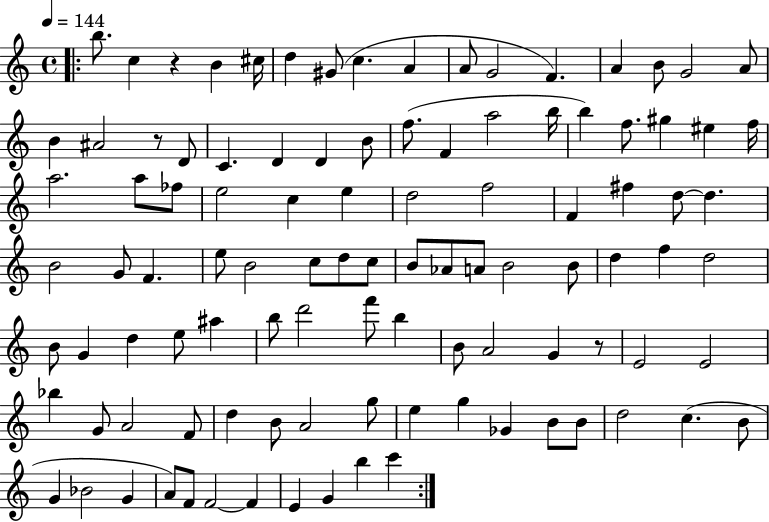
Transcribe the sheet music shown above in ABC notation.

X:1
T:
M:C
L:1/8
Q:1/4=144
K:C
|: b3/2 c2 z2 B2 ^c/2 | d2 (^G c3 A2 | A G4 F3) | A2 B G4 A |
B2 ^A4 z D | C3 D2 D2 B | (f3/2 F2 a4 b/2 | b2) f3/2 ^g2 ^e2 f/2 |
a6 a _f | e4 c2 e2 | d4 f4 | F2 ^f2 d- d3 |
B4 G F3 | e B4 c d c | B _A =A B4 B | d2 f2 d4 |
B G2 d2 e ^a2 | b d'4 f' b2 | B A4 G2 z | E4 E4 |
_b2 G A4 F | d2 B A4 g | e2 g2 _G2 B B | d4 (c3 B |
G2 _B4 G2 | A) F F4- F2 | E2 G2 b2 c'2 :|